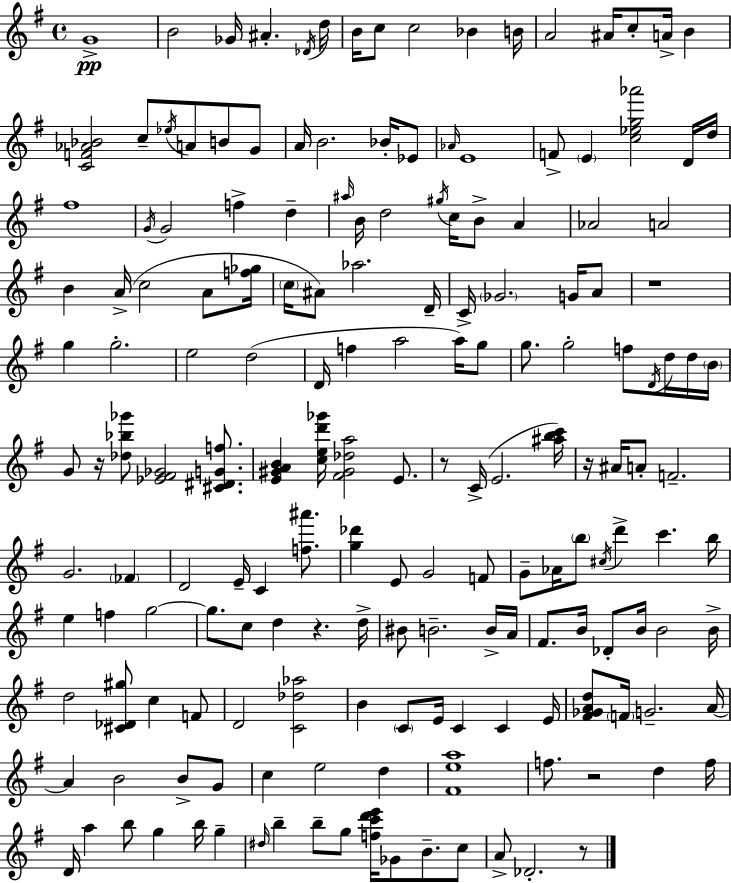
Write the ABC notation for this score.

X:1
T:
M:C
L:1/8
K:Em
!pp!!accent!G8 | B4 _G/2 .^A3 {/_D/2} =d/2 | B/2 c c4 _B2 =B/2 | A4 ^A/2 .c !accent!=A/2 B2 |
[C=F_A_B]4 !tenuto!c {/_e/2} =A =B G | A/2 B6 ._B/2 _E | {_A/2} E8 | !accent!=F E2 [c_eg_a']4 D/2 d/2 |
f8 | {/G/2} G4 !accent!=f2 !tenuto!d2 | {^a/2} B/2 d4 {/^g/2} c/2 !accent!B =A2 | _A4 =A4 |
B2 (!accent!A/2 c4 A [=f_g]/2 | c/2 ^A) _a6 !tenuto!D/2 | !accent!C/2 _G6 =G/2 A | z8 |
g2 .g6 | e4 (d4 | D/2 =f2 a4 a/2) g | g3/2 .g4 =f {/D/2} d/2 d/2 B/2 |
G z/2 [_d_b_g'] [_EF_G]4 [^C^D=G=f]3/2 | [E^GAB]2 [ced'_g']/2 [F^G_da]4 E3/2 | z (!accent!C/2 E6 [^abc']/2) | z/2 ^A/2 .=A !tenuto!=F6 |
G6 _F2 | D4 !tenuto!E/2 C2 [=f^a']3/2 | [g_d']2 E G4 =F | !tenuto!G _A/2 b {/^c/2} !accent!d'2 =c'3 b/2 |
e2 =f2 g4- | g3/2 c d2 z3 !accent!d/2 | ^B !tenuto!=B6 !accent!=B/2 A/2 | F3/2 B/2 ._D B/2 B4 !accent!B/2 |
d4 [^C_D^g] =c2 =F | D4 [C_d_a]4 | B2 C E/2 C2 C2 E/2 | [F_GAd] =F/2 !tenuto!=G6 A/2- |
A2 B4 !accent!B G | c2 e4 d2 | [Fea]8 | =f3/2 z4 d2 =f/2 |
D/2 a2 b g2 b/2 !tenuto!g2 | {^d/2} !tenuto!b2 !tenuto!b g [=fc'=d'e']/2 _G !tenuto!B3/2 c | !accent!A ._D6 z |]